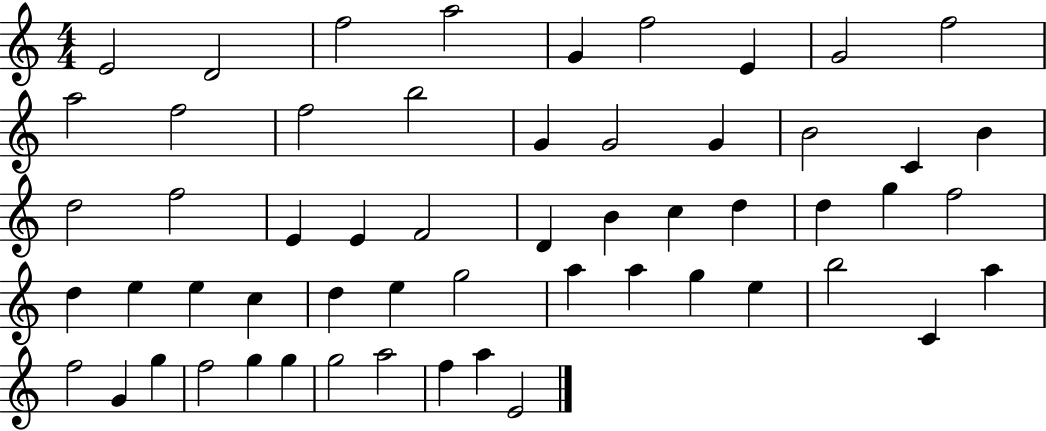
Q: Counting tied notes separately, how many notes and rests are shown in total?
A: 56